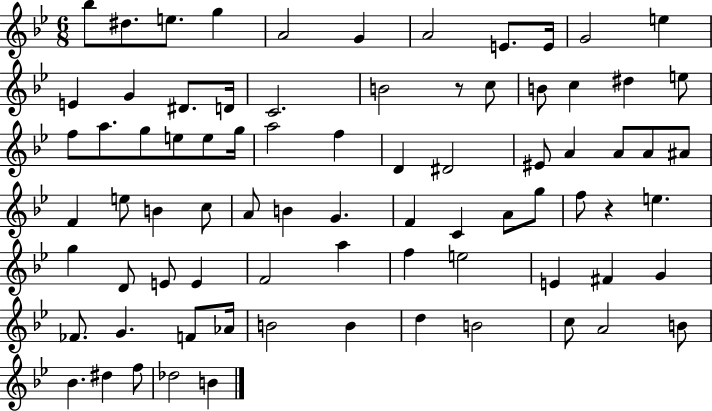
X:1
T:
M:6/8
L:1/8
K:Bb
b ^d3/2 =e3/2 g2 | A4 G2 | A4 =E3/2 =E/2 | G4 =e2 |
=E2 G2 ^D3/2 =D/2 | C6 | =B4 z c | =B c2 ^d2 =e |
f a3/2 g =e =e g/2 | a4 f2 | D2 ^D4 | ^E A2 A A ^A |
F2 =e =B2 c | A =B2 G3 | F2 C2 A g | f z2 =e3 |
g2 D =E =E2 | F4 a2 | f2 =e4 | =E2 ^F2 G2 |
_F3/2 G3 =F _A/2 | =B4 =B2 | d2 =B4 | c A4 =B |
B3 ^d2 f | _d4 =B2 |]